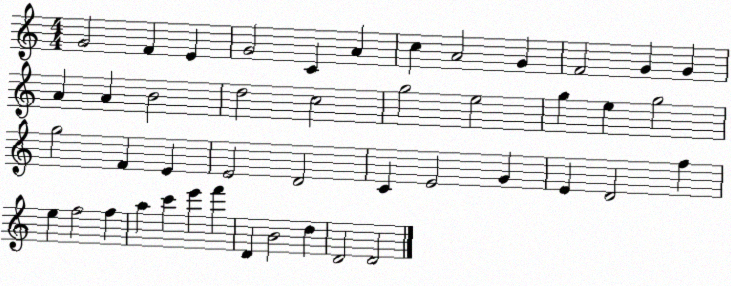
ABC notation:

X:1
T:
M:4/4
L:1/8
K:C
G4 F2 E2 | G4 C2 A2 | c2 A4 G2 | F4 G2 G2 |
A2 A2 B4 | d4 c4 | g4 e4 | g2 e2 g4 |
g4 F2 E2 | E4 D4 | C2 E4 G2 | E2 D4 f2 |
e2 f4 f2 | a2 c'2 e'2 f'2 | D2 B4 d2 | D4 D4 |]